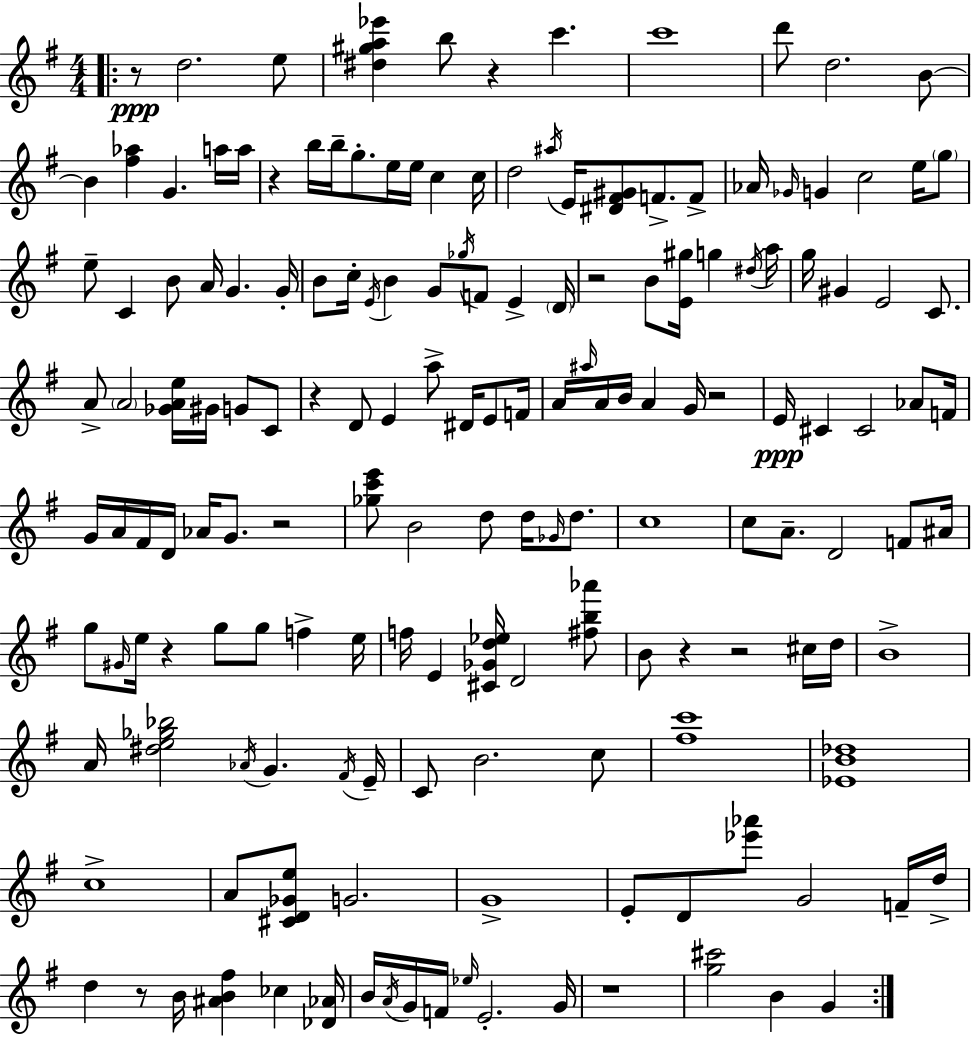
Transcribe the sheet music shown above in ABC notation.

X:1
T:
M:4/4
L:1/8
K:Em
|: !ppp!z d6 e | [^d^ga_e']2 b z2 c'3 | c'8 | d' d6 B- |
B2 [f_a]2 G3 =a/2 =a/2 | z2 b/2 !tenuto!b/2 .g3/2 e/2 e/2 c2 c/2 | d4 {/^a/2} E/2 [^DF^G] !accent!=F3/2 !accent!=F | _A/2 {_G/2} =G2 c4 e/2 =g |
!tenuto!e C2 B A/2 G3 .G/2 | B .c/2 {/E/2} B2 G {/_g/2} =F !accent!E2 D/2 | z4 B [E^g]/2 =g2 {/^d/2} a/2 | g/2 ^G2 E4 C3/2 |
!accent!A A4 [_GAe]/2 ^G/2 =G C | z2 D E2 !accent!a ^D/2 E =F/2 | A/2 {^a/2} =A/2 B/2 =A2 G/2 z4 | !ppp!E/2 ^C2 ^C4 _A =F/2 |
G/2 A/2 F/2 D/2 _A/2 G3/2 z4 | [_gc'e'] B4 d d/2 {_G/2} d3/2 | c8 | c !tenuto!A3/2 D4 =F ^A/2 |
g {^G/2} e/2 z2 =g =g !accent!=f2 e/2 | =f/2 E2 [^C_Gd_e]/2 D4 [^fb_a'] | B z2 z4 ^c/2 d/2 | !accent!B8 |
A/2 [^de_g_b]4 {/_A/2} =G3 {/F/2} !tenuto!E/2 | C B6 c | [fc']8 | [_EB_d]8 |
!accent!c8 | A [^CD_Ge] =G6 | !accent!G8 | .E D [_e'_a'] G4 !tenuto!=F/2 !accent!d/2 |
d2 z B/2 [^ABf]2 _c2 [_D_A]/2 | B/2 {/A/2} G/2 =F/2 {_e/2} .=E6 G/2 | z8 | [g^c']4 B2 G2 :|